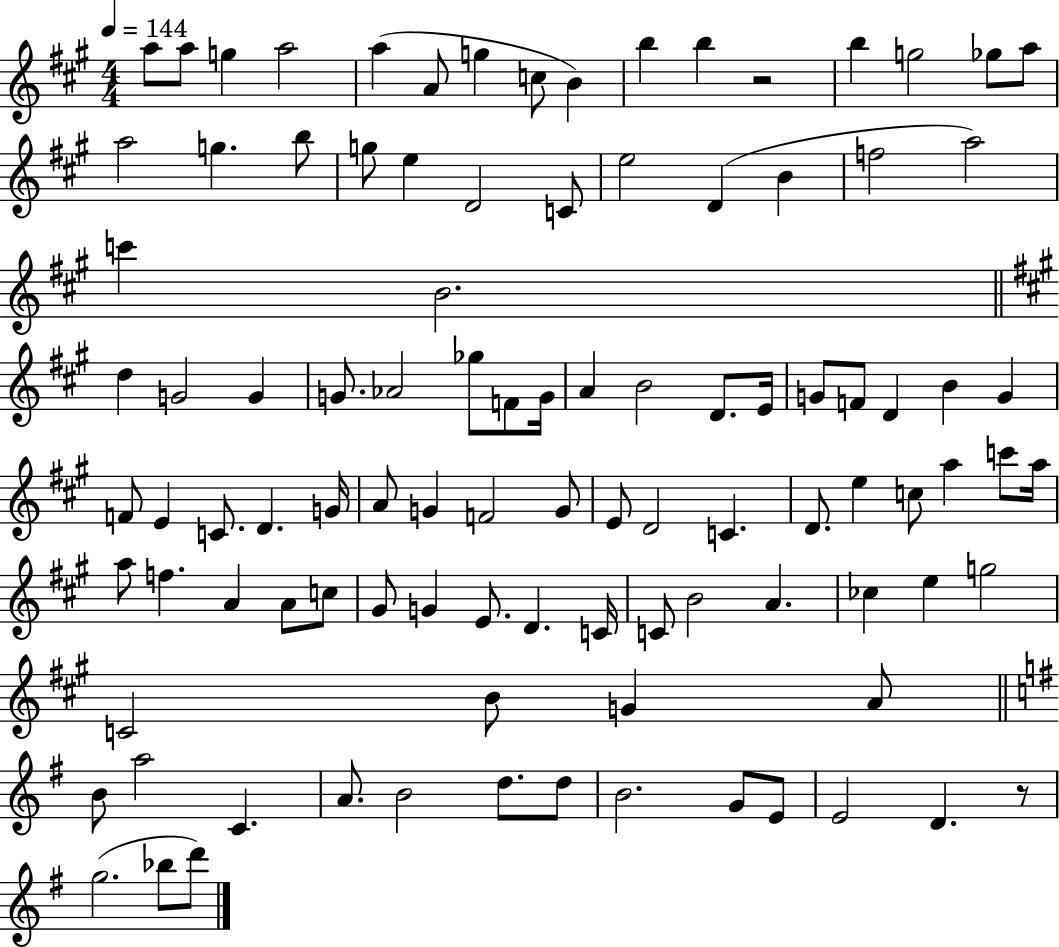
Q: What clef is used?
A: treble